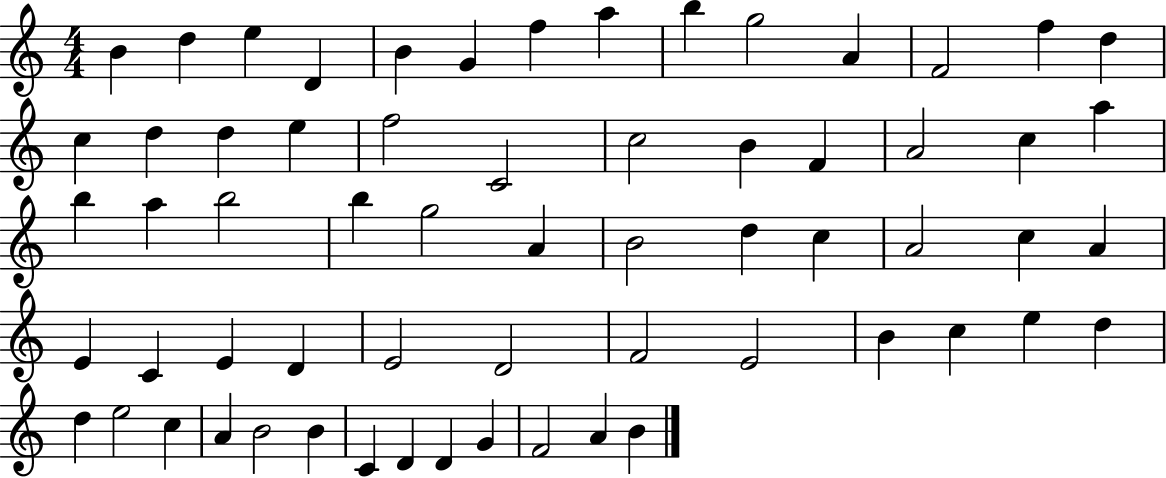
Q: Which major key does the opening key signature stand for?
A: C major